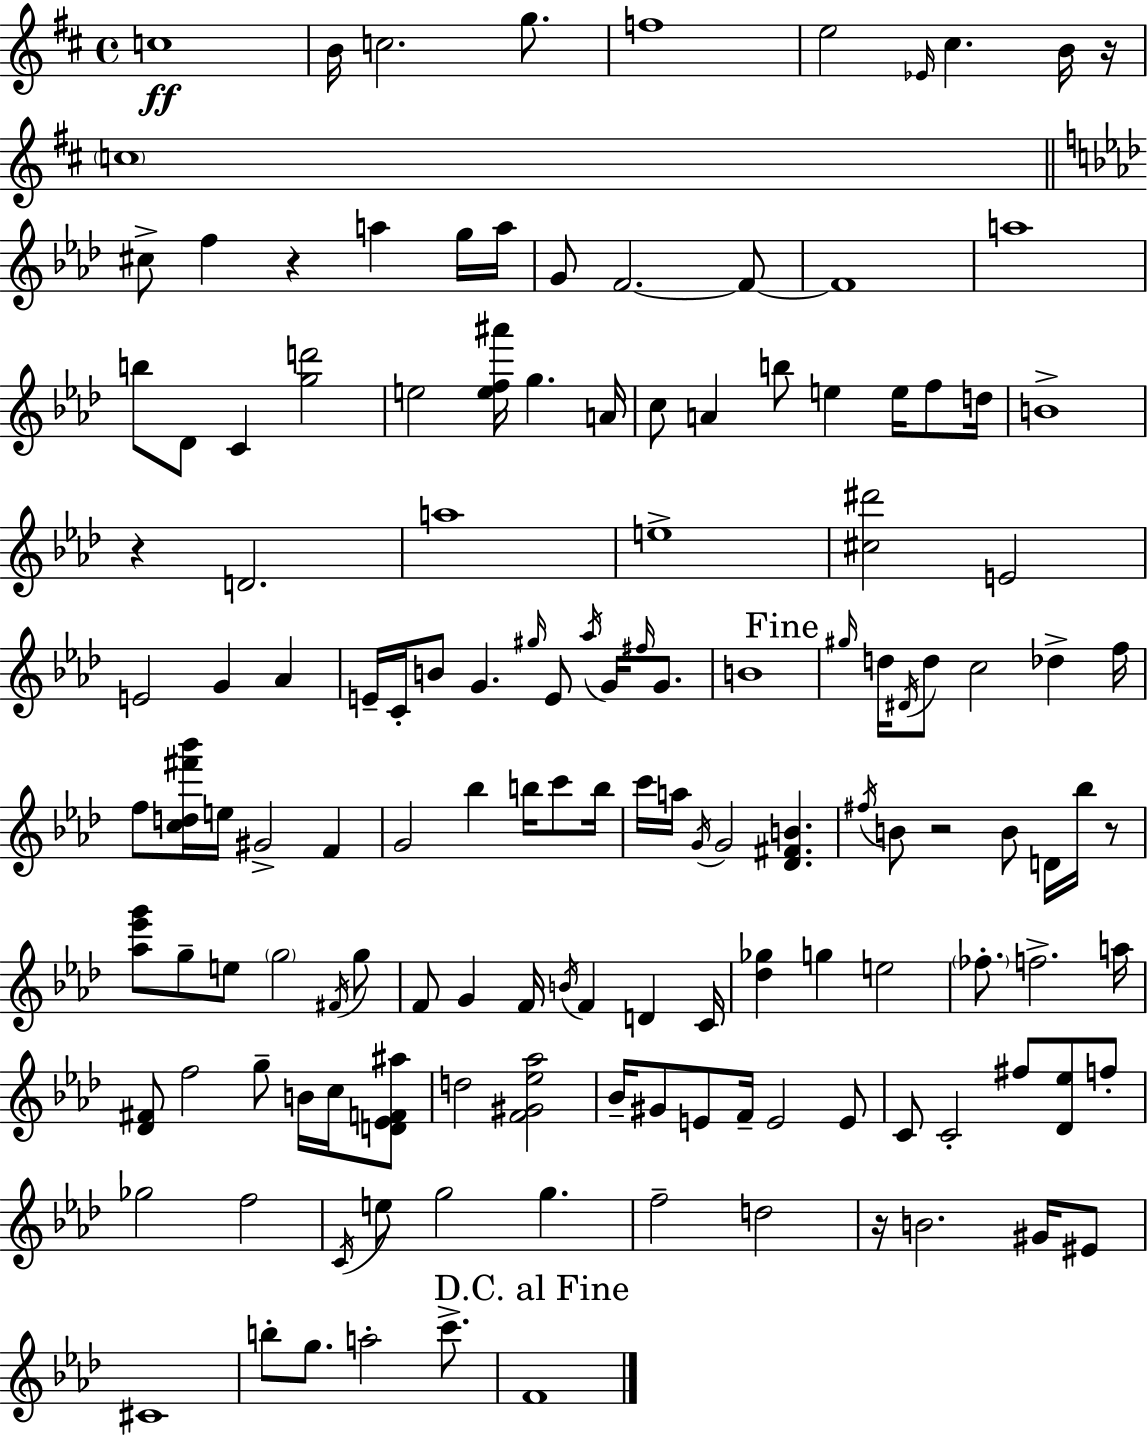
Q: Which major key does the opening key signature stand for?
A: D major